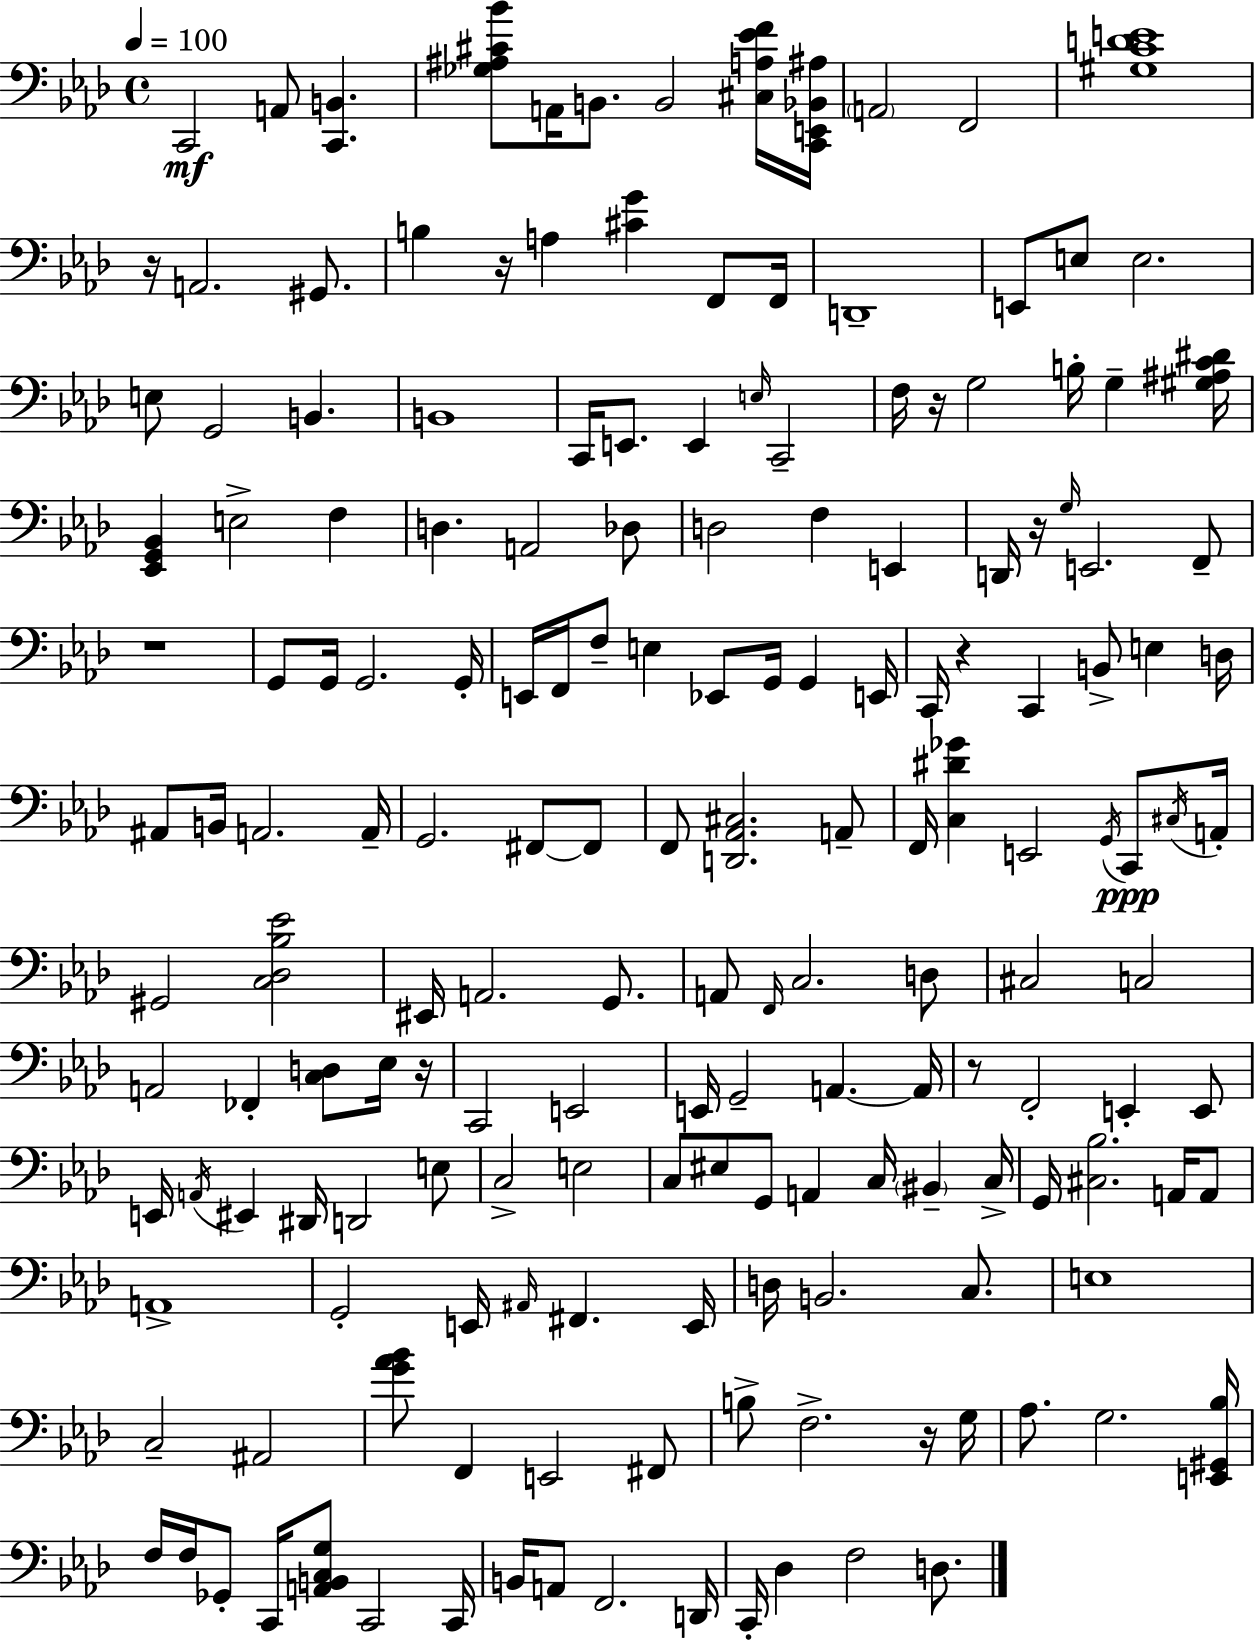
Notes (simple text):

C2/h A2/e [C2,B2]/q. [Gb3,A#3,C#4,Bb4]/e A2/s B2/e. B2/h [C#3,A3,Eb4,F4]/s [C2,E2,Bb2,A#3]/s A2/h F2/h [G#3,C4,D4,E4]/w R/s A2/h. G#2/e. B3/q R/s A3/q [C#4,G4]/q F2/e F2/s D2/w E2/e E3/e E3/h. E3/e G2/h B2/q. B2/w C2/s E2/e. E2/q {E3/s} C2/h F3/s R/s G3/h B3/s G3/q [G#3,A#3,C4,D#4]/s [Eb2,G2,Bb2]/q E3/h F3/q D3/q. A2/h Db3/e D3/h F3/q E2/q D2/s R/s {G3/s} E2/h. F2/e R/w G2/e G2/s G2/h. G2/s E2/s F2/s F3/e E3/q Eb2/e G2/s G2/q E2/s C2/s R/q C2/q B2/e E3/q D3/s A#2/e B2/s A2/h. A2/s G2/h. F#2/e F#2/e F2/e [D2,Ab2,C#3]/h. A2/e F2/s [C3,D#4,Gb4]/q E2/h {G2/s} C2/e {C#3/s} A2/s G#2/h [C3,Db3,Bb3,Eb4]/h E#2/s A2/h. G2/e. A2/e {F2/s} C3/h. D3/e C#3/h C3/h A2/h Fb2/q [C3,D3]/e Eb3/s R/s C2/h E2/h E2/s G2/h A2/q. A2/s R/e F2/h E2/q E2/e E2/s {A2/s} E#2/q D#2/s D2/h E3/e C3/h E3/h C3/e E#3/e G2/e A2/q C3/s B#2/q C3/s G2/s [C#3,Bb3]/h. A2/s A2/e A2/w G2/h E2/s {A#2/s} F#2/q. E2/s D3/s B2/h. C3/e. E3/w C3/h A#2/h [G4,Ab4,Bb4]/e F2/q E2/h F#2/e B3/e F3/h. R/s G3/s Ab3/e. G3/h. [E2,G#2,Bb3]/s F3/s F3/s Gb2/e C2/s [A2,B2,C3,G3]/e C2/h C2/s B2/s A2/e F2/h. D2/s C2/s Db3/q F3/h D3/e.